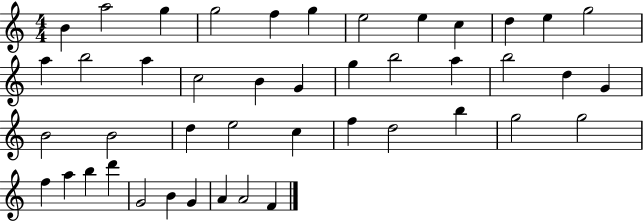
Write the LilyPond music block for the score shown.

{
  \clef treble
  \numericTimeSignature
  \time 4/4
  \key c \major
  b'4 a''2 g''4 | g''2 f''4 g''4 | e''2 e''4 c''4 | d''4 e''4 g''2 | \break a''4 b''2 a''4 | c''2 b'4 g'4 | g''4 b''2 a''4 | b''2 d''4 g'4 | \break b'2 b'2 | d''4 e''2 c''4 | f''4 d''2 b''4 | g''2 g''2 | \break f''4 a''4 b''4 d'''4 | g'2 b'4 g'4 | a'4 a'2 f'4 | \bar "|."
}